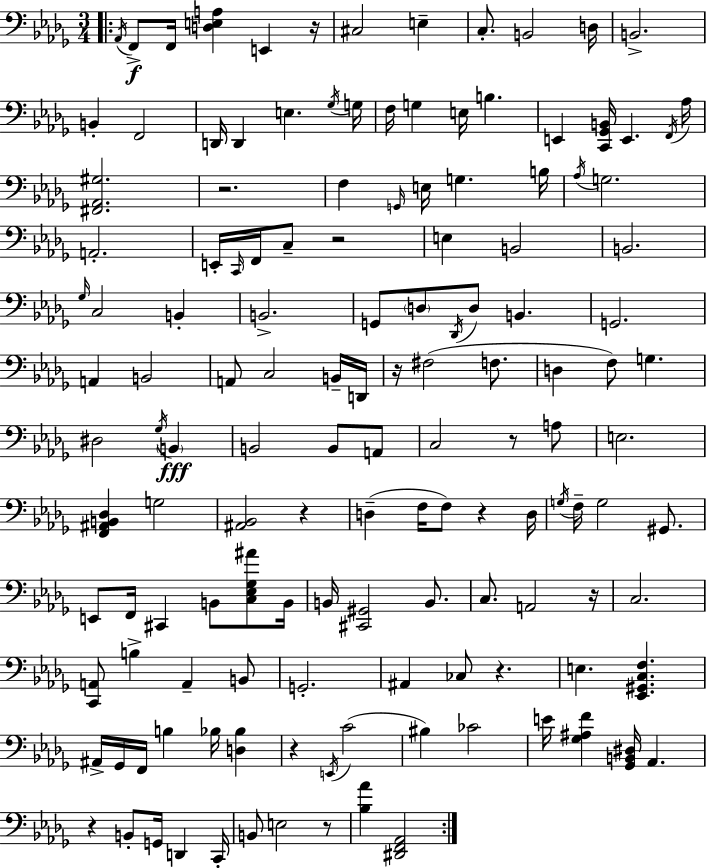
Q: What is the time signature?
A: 3/4